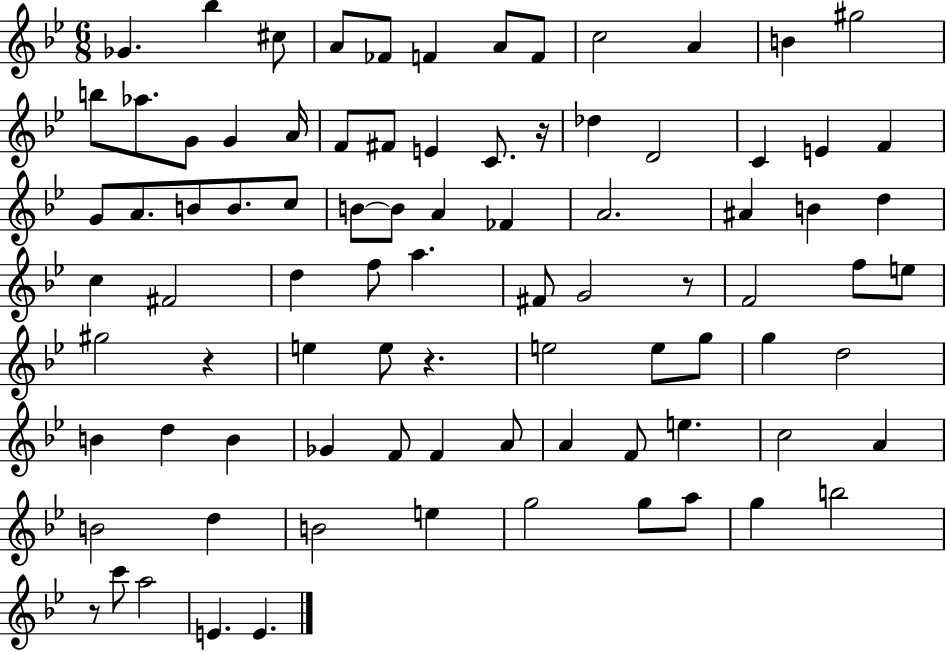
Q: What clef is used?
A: treble